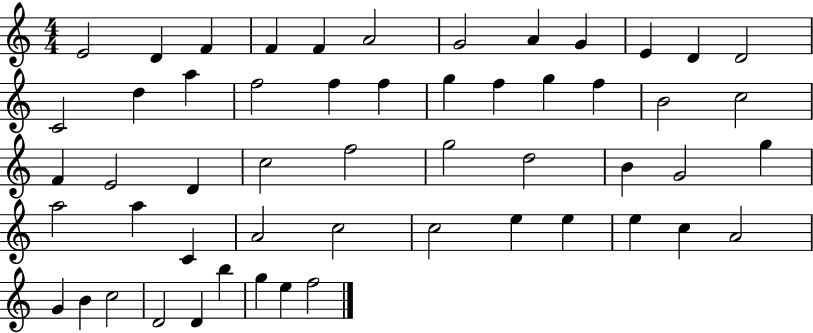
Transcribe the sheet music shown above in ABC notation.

X:1
T:
M:4/4
L:1/8
K:C
E4 D2 F2 | F2 F2 A4 | G4 A2 G2 | E2 D2 D4 |
C4 d2 a2 | f4 f2 f2 | g2 f2 g2 f2 | B4 c4 |
F2 E4 D2 | c4 f4 | g4 d4 | B2 G4 g2 |
a4 a2 C2 | A4 c4 | c4 e2 e2 | e2 c2 A4 |
G2 B2 c4 | D4 D2 b2 | g2 e2 f4 |]